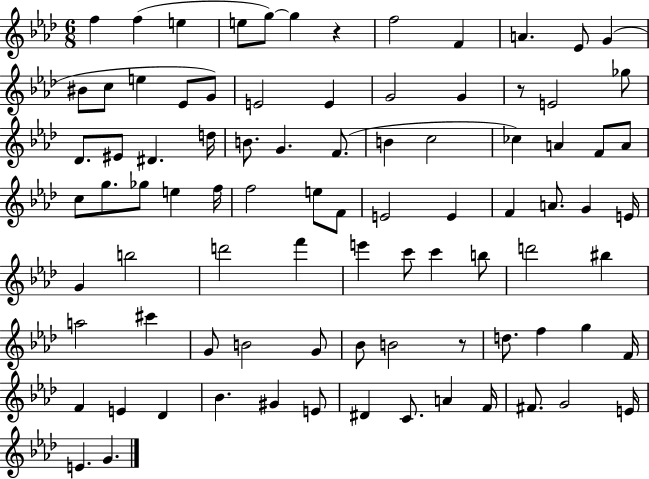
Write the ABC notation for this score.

X:1
T:
M:6/8
L:1/8
K:Ab
f2 (f2 =e2 | =e g-) g2 z2 | f4 F2 | =A3 E (G2 |
^B c =e2 _E G) | =E4 =E2 | G4 G2 | z =E4 _g |
D3/2 ^E ^D3 =d/2 | =B3/2 G3 (F3/2 | =B2 c4 | _c2) =A2 F =A |
c g3/2 _g =e2 f/2 | f4 =e F | =E4 =E2 | F2 =A3/2 G2 =E/2 |
G2 =b4 | =d'4 f'2 | =e'2 c' c'2 =b | =d'4 ^b2 |
=a4 ^c'2 | G =B4 G | B =B4 z | =d3/2 f2 g2 F/2 |
F2 =E2 D2 | B3 ^G2 =E | ^D2 C3/2 =A2 F/2 | ^F3/2 G4 =E/2 |
=E3 G3 |]